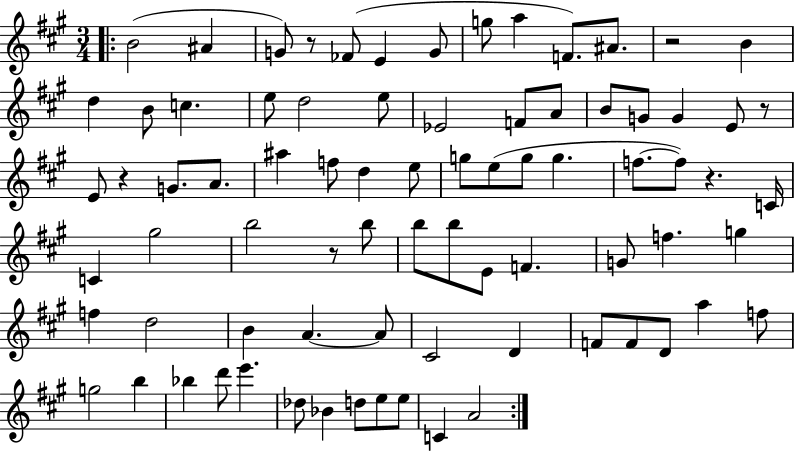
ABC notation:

X:1
T:
M:3/4
L:1/8
K:A
|: (B4 ^A2 | =G) z (_F E2 =G | =g a2 =F3/2) ^A3/2 | z4 B2 |
d2 B =c3 | e d4 e | _E4 =F A | B =G =G2 E z |
E z2 =G3/2 A3/2 | ^a2 =f d2 e | =g (e =g =g3 | =f3/2- =f) z3 =C/2 |
=C2 g4 | b4 z b | b b E =F3 | =G =f3 =g2 |
=f2 d4 | B2 A3- A | C4 D2 | =F =F D a2 =f |
=g4 b2 | _b2 d' e'3 | _d _B2 =d e e | =C2 A4 :|